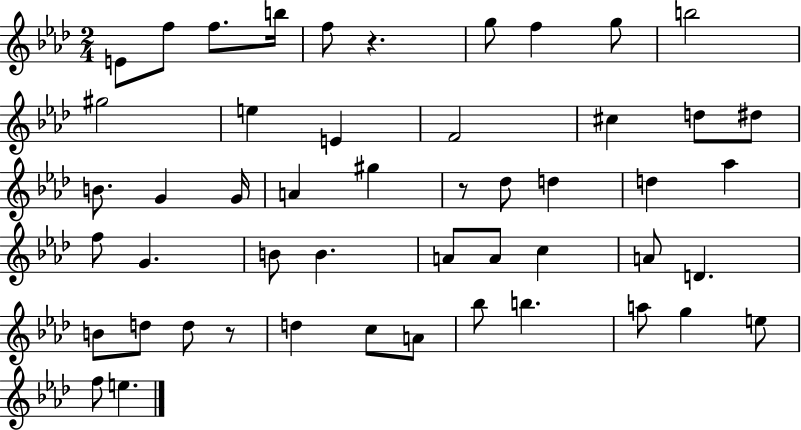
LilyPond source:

{
  \clef treble
  \numericTimeSignature
  \time 2/4
  \key aes \major
  e'8 f''8 f''8. b''16 | f''8 r4. | g''8 f''4 g''8 | b''2 | \break gis''2 | e''4 e'4 | f'2 | cis''4 d''8 dis''8 | \break b'8. g'4 g'16 | a'4 gis''4 | r8 des''8 d''4 | d''4 aes''4 | \break f''8 g'4. | b'8 b'4. | a'8 a'8 c''4 | a'8 d'4. | \break b'8 d''8 d''8 r8 | d''4 c''8 a'8 | bes''8 b''4. | a''8 g''4 e''8 | \break f''8 e''4. | \bar "|."
}